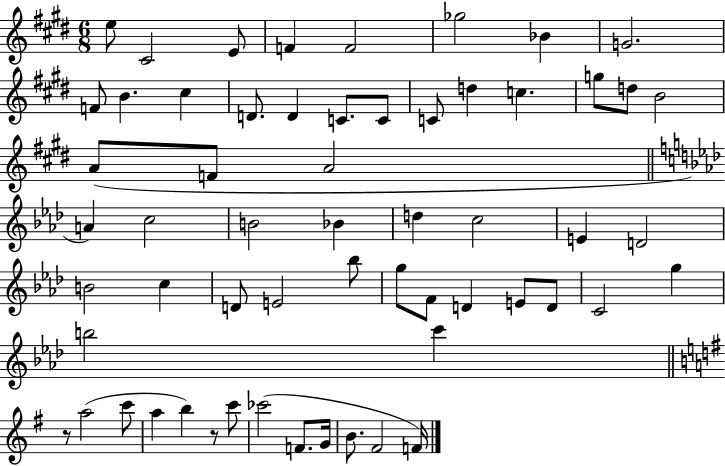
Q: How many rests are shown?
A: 2